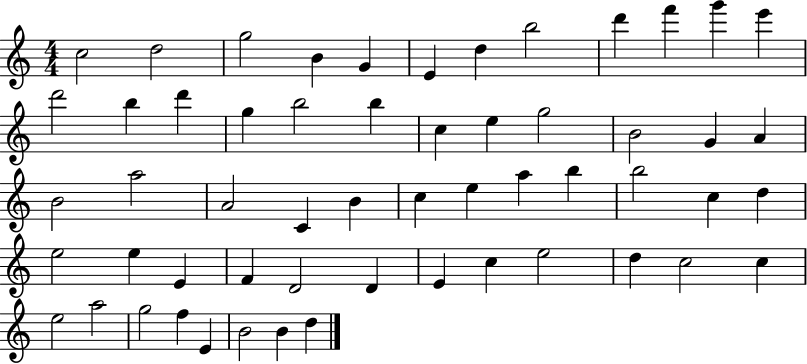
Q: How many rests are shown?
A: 0